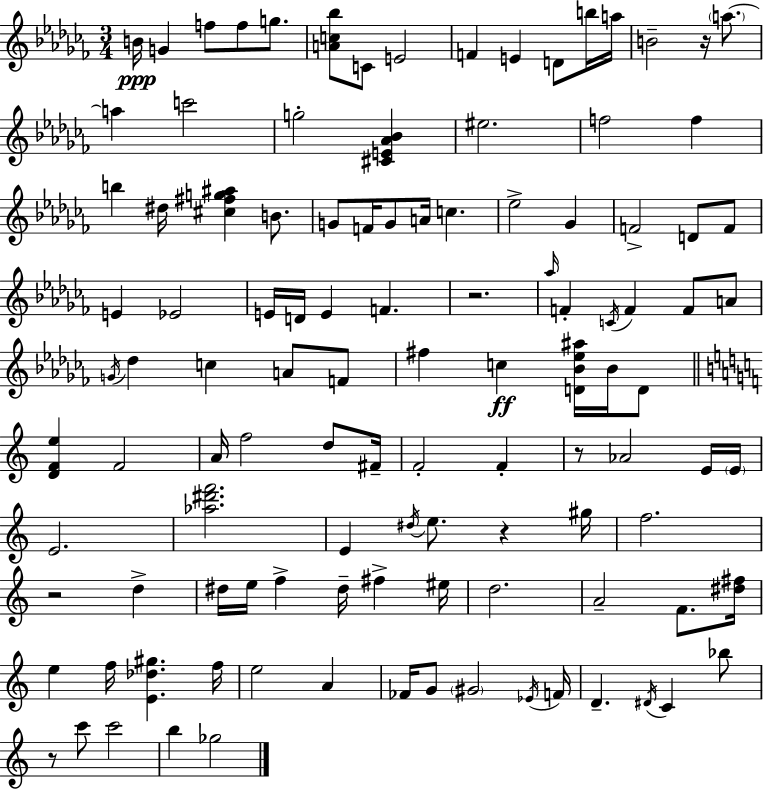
B4/s G4/q F5/e F5/e G5/e. [A4,C5,Bb5]/e C4/e E4/h F4/q E4/q D4/e B5/s A5/s B4/h R/s A5/e. A5/q C6/h G5/h [C#4,E4,Ab4,Bb4]/q E#5/h. F5/h F5/q B5/q D#5/s [C#5,F#5,G5,A#5]/q B4/e. G4/e F4/s G4/e A4/s C5/q. Eb5/h Gb4/q F4/h D4/e F4/e E4/q Eb4/h E4/s D4/s E4/q F4/q. R/h. {Ab5/s} F4/q {C4/s} F4/q F4/e A4/e {G4/s} Db5/q C5/q A4/e F4/e F#5/q C5/q [D4,Bb4,Eb5,A#5]/s Bb4/s D4/e [D4,F4,E5]/q F4/h A4/s F5/h D5/e F#4/s F4/h F4/q R/e Ab4/h E4/s E4/s E4/h. [Ab5,D#6,F6]/h. E4/q {D#5/s} E5/e. R/q G#5/s F5/h. R/h D5/q D#5/s E5/s F5/q D#5/s F#5/q E#5/s D5/h. A4/h F4/e. [D#5,F#5]/s E5/q F5/s [E4,Db5,G#5]/q. F5/s E5/h A4/q Fb4/s G4/e G#4/h {Eb4/s} F4/s D4/q. {D#4/s} C4/q Bb5/e R/e C6/e C6/h B5/q Gb5/h